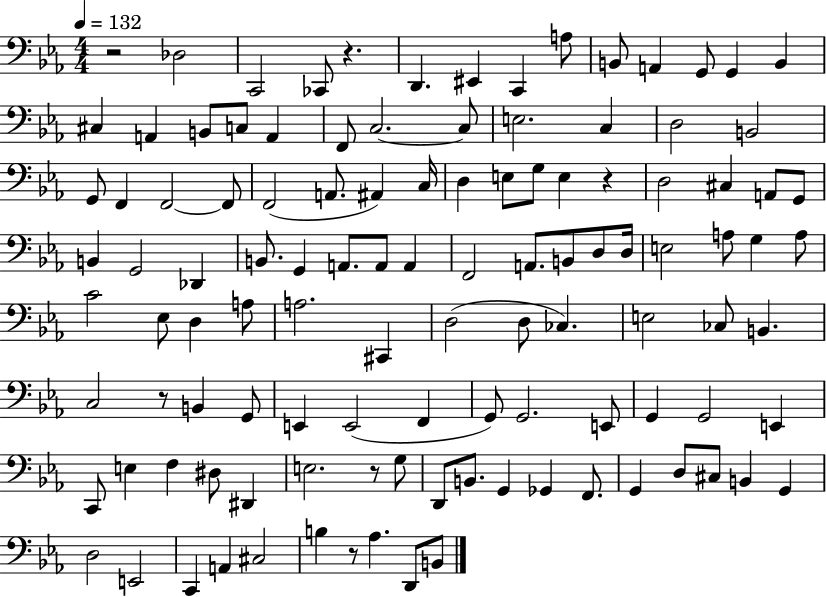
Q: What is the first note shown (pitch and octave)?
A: Db3